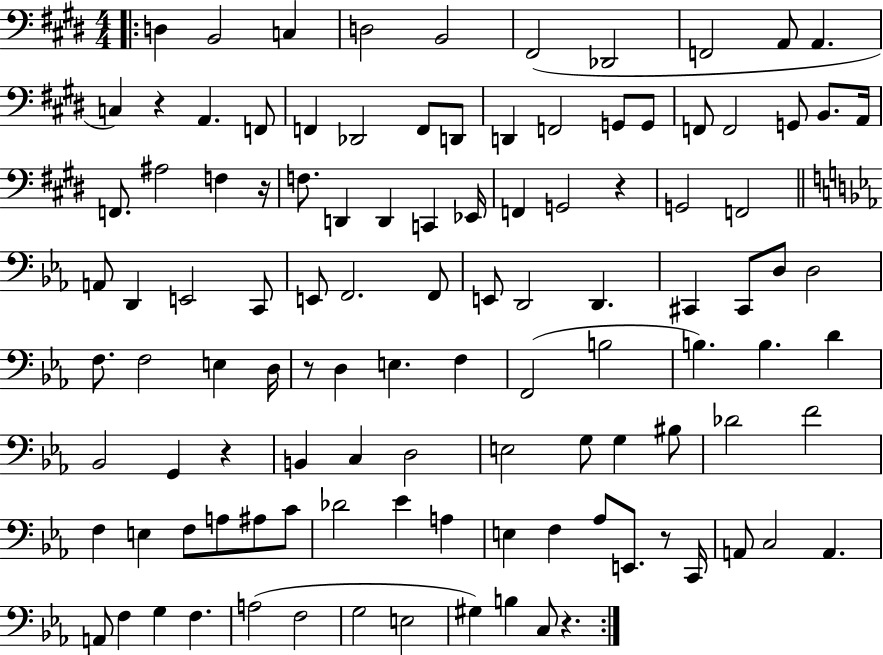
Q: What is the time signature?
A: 4/4